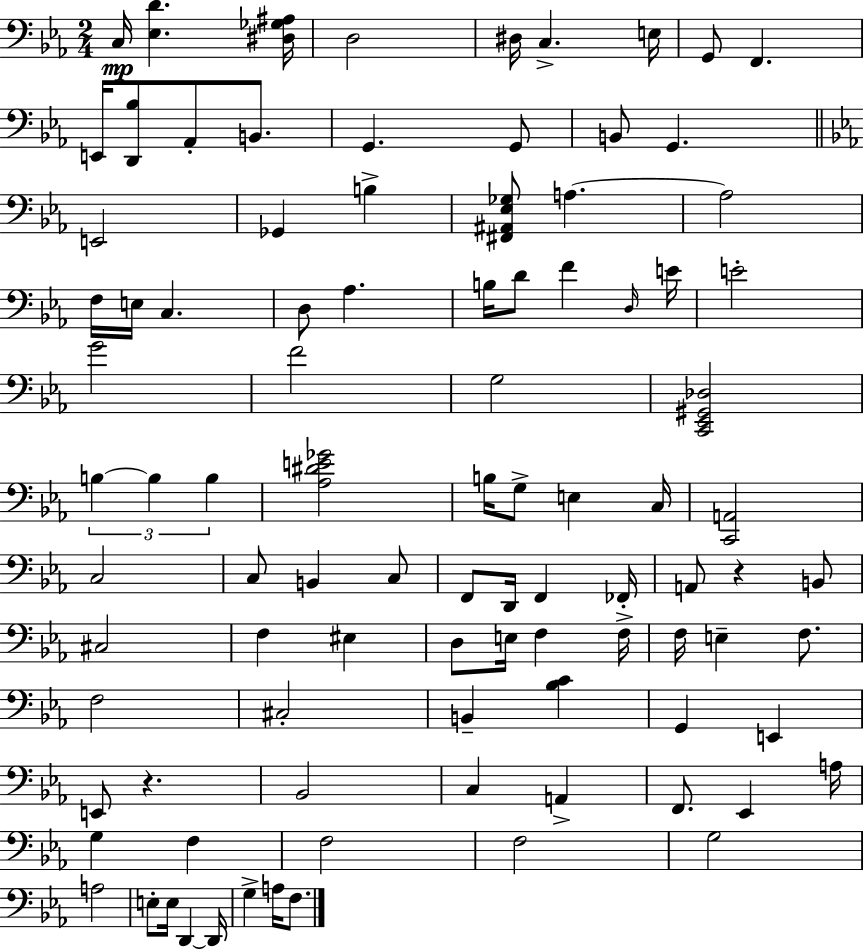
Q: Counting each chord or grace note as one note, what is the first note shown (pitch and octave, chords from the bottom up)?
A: C3